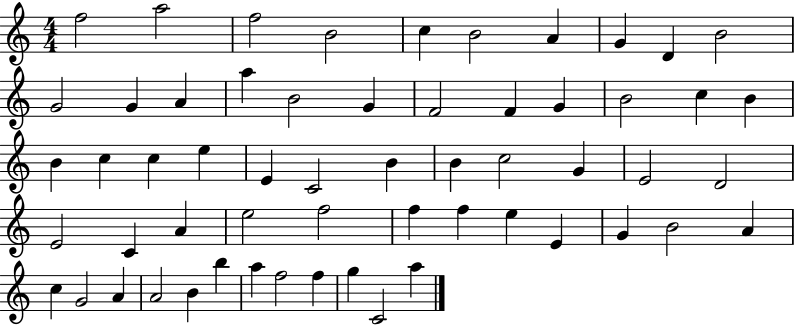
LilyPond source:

{
  \clef treble
  \numericTimeSignature
  \time 4/4
  \key c \major
  f''2 a''2 | f''2 b'2 | c''4 b'2 a'4 | g'4 d'4 b'2 | \break g'2 g'4 a'4 | a''4 b'2 g'4 | f'2 f'4 g'4 | b'2 c''4 b'4 | \break b'4 c''4 c''4 e''4 | e'4 c'2 b'4 | b'4 c''2 g'4 | e'2 d'2 | \break e'2 c'4 a'4 | e''2 f''2 | f''4 f''4 e''4 e'4 | g'4 b'2 a'4 | \break c''4 g'2 a'4 | a'2 b'4 b''4 | a''4 f''2 f''4 | g''4 c'2 a''4 | \break \bar "|."
}